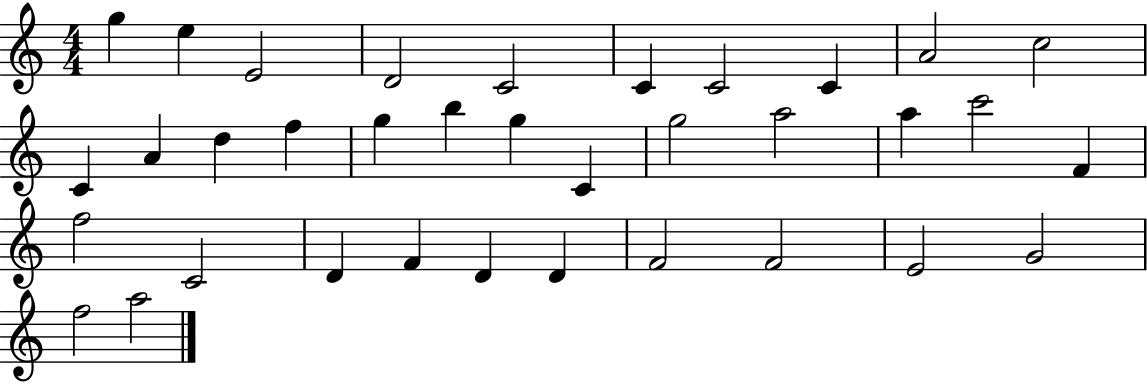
{
  \clef treble
  \numericTimeSignature
  \time 4/4
  \key c \major
  g''4 e''4 e'2 | d'2 c'2 | c'4 c'2 c'4 | a'2 c''2 | \break c'4 a'4 d''4 f''4 | g''4 b''4 g''4 c'4 | g''2 a''2 | a''4 c'''2 f'4 | \break f''2 c'2 | d'4 f'4 d'4 d'4 | f'2 f'2 | e'2 g'2 | \break f''2 a''2 | \bar "|."
}